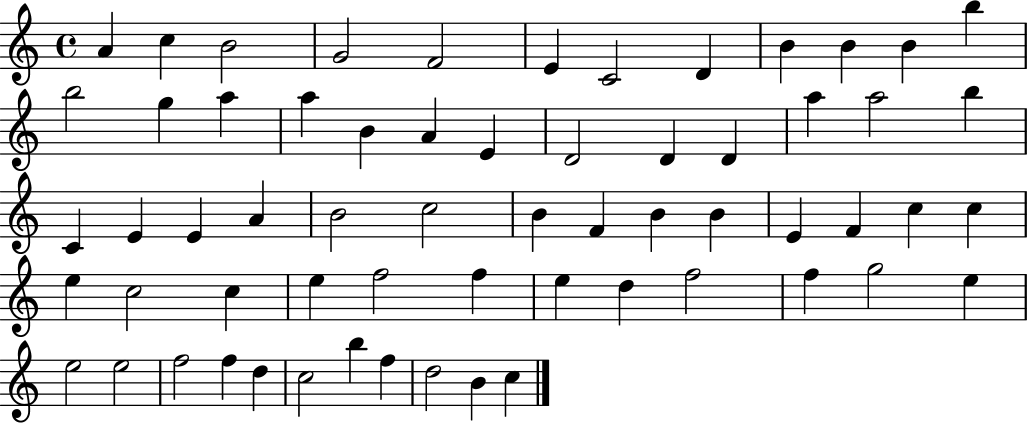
X:1
T:
M:C
L:1/8
K:C
A2 c2 B4 | G4 F4 | E2 C4 D2 | B2 B2 B2 b2 |
b4 g2 a2 | a2 B2 A2 E2 | D4 D2 D2 | a2 a4 b2 |
C2 E2 E2 A2 | B4 c4 | B2 F2 B2 B2 | E2 F2 c2 c2 |
e2 c4 c2 | e2 f4 f2 | e2 d2 f4 | f2 g4 e2 |
e4 e4 | f4 f2 d2 | c4 b2 f2 | d4 B2 c2 |]